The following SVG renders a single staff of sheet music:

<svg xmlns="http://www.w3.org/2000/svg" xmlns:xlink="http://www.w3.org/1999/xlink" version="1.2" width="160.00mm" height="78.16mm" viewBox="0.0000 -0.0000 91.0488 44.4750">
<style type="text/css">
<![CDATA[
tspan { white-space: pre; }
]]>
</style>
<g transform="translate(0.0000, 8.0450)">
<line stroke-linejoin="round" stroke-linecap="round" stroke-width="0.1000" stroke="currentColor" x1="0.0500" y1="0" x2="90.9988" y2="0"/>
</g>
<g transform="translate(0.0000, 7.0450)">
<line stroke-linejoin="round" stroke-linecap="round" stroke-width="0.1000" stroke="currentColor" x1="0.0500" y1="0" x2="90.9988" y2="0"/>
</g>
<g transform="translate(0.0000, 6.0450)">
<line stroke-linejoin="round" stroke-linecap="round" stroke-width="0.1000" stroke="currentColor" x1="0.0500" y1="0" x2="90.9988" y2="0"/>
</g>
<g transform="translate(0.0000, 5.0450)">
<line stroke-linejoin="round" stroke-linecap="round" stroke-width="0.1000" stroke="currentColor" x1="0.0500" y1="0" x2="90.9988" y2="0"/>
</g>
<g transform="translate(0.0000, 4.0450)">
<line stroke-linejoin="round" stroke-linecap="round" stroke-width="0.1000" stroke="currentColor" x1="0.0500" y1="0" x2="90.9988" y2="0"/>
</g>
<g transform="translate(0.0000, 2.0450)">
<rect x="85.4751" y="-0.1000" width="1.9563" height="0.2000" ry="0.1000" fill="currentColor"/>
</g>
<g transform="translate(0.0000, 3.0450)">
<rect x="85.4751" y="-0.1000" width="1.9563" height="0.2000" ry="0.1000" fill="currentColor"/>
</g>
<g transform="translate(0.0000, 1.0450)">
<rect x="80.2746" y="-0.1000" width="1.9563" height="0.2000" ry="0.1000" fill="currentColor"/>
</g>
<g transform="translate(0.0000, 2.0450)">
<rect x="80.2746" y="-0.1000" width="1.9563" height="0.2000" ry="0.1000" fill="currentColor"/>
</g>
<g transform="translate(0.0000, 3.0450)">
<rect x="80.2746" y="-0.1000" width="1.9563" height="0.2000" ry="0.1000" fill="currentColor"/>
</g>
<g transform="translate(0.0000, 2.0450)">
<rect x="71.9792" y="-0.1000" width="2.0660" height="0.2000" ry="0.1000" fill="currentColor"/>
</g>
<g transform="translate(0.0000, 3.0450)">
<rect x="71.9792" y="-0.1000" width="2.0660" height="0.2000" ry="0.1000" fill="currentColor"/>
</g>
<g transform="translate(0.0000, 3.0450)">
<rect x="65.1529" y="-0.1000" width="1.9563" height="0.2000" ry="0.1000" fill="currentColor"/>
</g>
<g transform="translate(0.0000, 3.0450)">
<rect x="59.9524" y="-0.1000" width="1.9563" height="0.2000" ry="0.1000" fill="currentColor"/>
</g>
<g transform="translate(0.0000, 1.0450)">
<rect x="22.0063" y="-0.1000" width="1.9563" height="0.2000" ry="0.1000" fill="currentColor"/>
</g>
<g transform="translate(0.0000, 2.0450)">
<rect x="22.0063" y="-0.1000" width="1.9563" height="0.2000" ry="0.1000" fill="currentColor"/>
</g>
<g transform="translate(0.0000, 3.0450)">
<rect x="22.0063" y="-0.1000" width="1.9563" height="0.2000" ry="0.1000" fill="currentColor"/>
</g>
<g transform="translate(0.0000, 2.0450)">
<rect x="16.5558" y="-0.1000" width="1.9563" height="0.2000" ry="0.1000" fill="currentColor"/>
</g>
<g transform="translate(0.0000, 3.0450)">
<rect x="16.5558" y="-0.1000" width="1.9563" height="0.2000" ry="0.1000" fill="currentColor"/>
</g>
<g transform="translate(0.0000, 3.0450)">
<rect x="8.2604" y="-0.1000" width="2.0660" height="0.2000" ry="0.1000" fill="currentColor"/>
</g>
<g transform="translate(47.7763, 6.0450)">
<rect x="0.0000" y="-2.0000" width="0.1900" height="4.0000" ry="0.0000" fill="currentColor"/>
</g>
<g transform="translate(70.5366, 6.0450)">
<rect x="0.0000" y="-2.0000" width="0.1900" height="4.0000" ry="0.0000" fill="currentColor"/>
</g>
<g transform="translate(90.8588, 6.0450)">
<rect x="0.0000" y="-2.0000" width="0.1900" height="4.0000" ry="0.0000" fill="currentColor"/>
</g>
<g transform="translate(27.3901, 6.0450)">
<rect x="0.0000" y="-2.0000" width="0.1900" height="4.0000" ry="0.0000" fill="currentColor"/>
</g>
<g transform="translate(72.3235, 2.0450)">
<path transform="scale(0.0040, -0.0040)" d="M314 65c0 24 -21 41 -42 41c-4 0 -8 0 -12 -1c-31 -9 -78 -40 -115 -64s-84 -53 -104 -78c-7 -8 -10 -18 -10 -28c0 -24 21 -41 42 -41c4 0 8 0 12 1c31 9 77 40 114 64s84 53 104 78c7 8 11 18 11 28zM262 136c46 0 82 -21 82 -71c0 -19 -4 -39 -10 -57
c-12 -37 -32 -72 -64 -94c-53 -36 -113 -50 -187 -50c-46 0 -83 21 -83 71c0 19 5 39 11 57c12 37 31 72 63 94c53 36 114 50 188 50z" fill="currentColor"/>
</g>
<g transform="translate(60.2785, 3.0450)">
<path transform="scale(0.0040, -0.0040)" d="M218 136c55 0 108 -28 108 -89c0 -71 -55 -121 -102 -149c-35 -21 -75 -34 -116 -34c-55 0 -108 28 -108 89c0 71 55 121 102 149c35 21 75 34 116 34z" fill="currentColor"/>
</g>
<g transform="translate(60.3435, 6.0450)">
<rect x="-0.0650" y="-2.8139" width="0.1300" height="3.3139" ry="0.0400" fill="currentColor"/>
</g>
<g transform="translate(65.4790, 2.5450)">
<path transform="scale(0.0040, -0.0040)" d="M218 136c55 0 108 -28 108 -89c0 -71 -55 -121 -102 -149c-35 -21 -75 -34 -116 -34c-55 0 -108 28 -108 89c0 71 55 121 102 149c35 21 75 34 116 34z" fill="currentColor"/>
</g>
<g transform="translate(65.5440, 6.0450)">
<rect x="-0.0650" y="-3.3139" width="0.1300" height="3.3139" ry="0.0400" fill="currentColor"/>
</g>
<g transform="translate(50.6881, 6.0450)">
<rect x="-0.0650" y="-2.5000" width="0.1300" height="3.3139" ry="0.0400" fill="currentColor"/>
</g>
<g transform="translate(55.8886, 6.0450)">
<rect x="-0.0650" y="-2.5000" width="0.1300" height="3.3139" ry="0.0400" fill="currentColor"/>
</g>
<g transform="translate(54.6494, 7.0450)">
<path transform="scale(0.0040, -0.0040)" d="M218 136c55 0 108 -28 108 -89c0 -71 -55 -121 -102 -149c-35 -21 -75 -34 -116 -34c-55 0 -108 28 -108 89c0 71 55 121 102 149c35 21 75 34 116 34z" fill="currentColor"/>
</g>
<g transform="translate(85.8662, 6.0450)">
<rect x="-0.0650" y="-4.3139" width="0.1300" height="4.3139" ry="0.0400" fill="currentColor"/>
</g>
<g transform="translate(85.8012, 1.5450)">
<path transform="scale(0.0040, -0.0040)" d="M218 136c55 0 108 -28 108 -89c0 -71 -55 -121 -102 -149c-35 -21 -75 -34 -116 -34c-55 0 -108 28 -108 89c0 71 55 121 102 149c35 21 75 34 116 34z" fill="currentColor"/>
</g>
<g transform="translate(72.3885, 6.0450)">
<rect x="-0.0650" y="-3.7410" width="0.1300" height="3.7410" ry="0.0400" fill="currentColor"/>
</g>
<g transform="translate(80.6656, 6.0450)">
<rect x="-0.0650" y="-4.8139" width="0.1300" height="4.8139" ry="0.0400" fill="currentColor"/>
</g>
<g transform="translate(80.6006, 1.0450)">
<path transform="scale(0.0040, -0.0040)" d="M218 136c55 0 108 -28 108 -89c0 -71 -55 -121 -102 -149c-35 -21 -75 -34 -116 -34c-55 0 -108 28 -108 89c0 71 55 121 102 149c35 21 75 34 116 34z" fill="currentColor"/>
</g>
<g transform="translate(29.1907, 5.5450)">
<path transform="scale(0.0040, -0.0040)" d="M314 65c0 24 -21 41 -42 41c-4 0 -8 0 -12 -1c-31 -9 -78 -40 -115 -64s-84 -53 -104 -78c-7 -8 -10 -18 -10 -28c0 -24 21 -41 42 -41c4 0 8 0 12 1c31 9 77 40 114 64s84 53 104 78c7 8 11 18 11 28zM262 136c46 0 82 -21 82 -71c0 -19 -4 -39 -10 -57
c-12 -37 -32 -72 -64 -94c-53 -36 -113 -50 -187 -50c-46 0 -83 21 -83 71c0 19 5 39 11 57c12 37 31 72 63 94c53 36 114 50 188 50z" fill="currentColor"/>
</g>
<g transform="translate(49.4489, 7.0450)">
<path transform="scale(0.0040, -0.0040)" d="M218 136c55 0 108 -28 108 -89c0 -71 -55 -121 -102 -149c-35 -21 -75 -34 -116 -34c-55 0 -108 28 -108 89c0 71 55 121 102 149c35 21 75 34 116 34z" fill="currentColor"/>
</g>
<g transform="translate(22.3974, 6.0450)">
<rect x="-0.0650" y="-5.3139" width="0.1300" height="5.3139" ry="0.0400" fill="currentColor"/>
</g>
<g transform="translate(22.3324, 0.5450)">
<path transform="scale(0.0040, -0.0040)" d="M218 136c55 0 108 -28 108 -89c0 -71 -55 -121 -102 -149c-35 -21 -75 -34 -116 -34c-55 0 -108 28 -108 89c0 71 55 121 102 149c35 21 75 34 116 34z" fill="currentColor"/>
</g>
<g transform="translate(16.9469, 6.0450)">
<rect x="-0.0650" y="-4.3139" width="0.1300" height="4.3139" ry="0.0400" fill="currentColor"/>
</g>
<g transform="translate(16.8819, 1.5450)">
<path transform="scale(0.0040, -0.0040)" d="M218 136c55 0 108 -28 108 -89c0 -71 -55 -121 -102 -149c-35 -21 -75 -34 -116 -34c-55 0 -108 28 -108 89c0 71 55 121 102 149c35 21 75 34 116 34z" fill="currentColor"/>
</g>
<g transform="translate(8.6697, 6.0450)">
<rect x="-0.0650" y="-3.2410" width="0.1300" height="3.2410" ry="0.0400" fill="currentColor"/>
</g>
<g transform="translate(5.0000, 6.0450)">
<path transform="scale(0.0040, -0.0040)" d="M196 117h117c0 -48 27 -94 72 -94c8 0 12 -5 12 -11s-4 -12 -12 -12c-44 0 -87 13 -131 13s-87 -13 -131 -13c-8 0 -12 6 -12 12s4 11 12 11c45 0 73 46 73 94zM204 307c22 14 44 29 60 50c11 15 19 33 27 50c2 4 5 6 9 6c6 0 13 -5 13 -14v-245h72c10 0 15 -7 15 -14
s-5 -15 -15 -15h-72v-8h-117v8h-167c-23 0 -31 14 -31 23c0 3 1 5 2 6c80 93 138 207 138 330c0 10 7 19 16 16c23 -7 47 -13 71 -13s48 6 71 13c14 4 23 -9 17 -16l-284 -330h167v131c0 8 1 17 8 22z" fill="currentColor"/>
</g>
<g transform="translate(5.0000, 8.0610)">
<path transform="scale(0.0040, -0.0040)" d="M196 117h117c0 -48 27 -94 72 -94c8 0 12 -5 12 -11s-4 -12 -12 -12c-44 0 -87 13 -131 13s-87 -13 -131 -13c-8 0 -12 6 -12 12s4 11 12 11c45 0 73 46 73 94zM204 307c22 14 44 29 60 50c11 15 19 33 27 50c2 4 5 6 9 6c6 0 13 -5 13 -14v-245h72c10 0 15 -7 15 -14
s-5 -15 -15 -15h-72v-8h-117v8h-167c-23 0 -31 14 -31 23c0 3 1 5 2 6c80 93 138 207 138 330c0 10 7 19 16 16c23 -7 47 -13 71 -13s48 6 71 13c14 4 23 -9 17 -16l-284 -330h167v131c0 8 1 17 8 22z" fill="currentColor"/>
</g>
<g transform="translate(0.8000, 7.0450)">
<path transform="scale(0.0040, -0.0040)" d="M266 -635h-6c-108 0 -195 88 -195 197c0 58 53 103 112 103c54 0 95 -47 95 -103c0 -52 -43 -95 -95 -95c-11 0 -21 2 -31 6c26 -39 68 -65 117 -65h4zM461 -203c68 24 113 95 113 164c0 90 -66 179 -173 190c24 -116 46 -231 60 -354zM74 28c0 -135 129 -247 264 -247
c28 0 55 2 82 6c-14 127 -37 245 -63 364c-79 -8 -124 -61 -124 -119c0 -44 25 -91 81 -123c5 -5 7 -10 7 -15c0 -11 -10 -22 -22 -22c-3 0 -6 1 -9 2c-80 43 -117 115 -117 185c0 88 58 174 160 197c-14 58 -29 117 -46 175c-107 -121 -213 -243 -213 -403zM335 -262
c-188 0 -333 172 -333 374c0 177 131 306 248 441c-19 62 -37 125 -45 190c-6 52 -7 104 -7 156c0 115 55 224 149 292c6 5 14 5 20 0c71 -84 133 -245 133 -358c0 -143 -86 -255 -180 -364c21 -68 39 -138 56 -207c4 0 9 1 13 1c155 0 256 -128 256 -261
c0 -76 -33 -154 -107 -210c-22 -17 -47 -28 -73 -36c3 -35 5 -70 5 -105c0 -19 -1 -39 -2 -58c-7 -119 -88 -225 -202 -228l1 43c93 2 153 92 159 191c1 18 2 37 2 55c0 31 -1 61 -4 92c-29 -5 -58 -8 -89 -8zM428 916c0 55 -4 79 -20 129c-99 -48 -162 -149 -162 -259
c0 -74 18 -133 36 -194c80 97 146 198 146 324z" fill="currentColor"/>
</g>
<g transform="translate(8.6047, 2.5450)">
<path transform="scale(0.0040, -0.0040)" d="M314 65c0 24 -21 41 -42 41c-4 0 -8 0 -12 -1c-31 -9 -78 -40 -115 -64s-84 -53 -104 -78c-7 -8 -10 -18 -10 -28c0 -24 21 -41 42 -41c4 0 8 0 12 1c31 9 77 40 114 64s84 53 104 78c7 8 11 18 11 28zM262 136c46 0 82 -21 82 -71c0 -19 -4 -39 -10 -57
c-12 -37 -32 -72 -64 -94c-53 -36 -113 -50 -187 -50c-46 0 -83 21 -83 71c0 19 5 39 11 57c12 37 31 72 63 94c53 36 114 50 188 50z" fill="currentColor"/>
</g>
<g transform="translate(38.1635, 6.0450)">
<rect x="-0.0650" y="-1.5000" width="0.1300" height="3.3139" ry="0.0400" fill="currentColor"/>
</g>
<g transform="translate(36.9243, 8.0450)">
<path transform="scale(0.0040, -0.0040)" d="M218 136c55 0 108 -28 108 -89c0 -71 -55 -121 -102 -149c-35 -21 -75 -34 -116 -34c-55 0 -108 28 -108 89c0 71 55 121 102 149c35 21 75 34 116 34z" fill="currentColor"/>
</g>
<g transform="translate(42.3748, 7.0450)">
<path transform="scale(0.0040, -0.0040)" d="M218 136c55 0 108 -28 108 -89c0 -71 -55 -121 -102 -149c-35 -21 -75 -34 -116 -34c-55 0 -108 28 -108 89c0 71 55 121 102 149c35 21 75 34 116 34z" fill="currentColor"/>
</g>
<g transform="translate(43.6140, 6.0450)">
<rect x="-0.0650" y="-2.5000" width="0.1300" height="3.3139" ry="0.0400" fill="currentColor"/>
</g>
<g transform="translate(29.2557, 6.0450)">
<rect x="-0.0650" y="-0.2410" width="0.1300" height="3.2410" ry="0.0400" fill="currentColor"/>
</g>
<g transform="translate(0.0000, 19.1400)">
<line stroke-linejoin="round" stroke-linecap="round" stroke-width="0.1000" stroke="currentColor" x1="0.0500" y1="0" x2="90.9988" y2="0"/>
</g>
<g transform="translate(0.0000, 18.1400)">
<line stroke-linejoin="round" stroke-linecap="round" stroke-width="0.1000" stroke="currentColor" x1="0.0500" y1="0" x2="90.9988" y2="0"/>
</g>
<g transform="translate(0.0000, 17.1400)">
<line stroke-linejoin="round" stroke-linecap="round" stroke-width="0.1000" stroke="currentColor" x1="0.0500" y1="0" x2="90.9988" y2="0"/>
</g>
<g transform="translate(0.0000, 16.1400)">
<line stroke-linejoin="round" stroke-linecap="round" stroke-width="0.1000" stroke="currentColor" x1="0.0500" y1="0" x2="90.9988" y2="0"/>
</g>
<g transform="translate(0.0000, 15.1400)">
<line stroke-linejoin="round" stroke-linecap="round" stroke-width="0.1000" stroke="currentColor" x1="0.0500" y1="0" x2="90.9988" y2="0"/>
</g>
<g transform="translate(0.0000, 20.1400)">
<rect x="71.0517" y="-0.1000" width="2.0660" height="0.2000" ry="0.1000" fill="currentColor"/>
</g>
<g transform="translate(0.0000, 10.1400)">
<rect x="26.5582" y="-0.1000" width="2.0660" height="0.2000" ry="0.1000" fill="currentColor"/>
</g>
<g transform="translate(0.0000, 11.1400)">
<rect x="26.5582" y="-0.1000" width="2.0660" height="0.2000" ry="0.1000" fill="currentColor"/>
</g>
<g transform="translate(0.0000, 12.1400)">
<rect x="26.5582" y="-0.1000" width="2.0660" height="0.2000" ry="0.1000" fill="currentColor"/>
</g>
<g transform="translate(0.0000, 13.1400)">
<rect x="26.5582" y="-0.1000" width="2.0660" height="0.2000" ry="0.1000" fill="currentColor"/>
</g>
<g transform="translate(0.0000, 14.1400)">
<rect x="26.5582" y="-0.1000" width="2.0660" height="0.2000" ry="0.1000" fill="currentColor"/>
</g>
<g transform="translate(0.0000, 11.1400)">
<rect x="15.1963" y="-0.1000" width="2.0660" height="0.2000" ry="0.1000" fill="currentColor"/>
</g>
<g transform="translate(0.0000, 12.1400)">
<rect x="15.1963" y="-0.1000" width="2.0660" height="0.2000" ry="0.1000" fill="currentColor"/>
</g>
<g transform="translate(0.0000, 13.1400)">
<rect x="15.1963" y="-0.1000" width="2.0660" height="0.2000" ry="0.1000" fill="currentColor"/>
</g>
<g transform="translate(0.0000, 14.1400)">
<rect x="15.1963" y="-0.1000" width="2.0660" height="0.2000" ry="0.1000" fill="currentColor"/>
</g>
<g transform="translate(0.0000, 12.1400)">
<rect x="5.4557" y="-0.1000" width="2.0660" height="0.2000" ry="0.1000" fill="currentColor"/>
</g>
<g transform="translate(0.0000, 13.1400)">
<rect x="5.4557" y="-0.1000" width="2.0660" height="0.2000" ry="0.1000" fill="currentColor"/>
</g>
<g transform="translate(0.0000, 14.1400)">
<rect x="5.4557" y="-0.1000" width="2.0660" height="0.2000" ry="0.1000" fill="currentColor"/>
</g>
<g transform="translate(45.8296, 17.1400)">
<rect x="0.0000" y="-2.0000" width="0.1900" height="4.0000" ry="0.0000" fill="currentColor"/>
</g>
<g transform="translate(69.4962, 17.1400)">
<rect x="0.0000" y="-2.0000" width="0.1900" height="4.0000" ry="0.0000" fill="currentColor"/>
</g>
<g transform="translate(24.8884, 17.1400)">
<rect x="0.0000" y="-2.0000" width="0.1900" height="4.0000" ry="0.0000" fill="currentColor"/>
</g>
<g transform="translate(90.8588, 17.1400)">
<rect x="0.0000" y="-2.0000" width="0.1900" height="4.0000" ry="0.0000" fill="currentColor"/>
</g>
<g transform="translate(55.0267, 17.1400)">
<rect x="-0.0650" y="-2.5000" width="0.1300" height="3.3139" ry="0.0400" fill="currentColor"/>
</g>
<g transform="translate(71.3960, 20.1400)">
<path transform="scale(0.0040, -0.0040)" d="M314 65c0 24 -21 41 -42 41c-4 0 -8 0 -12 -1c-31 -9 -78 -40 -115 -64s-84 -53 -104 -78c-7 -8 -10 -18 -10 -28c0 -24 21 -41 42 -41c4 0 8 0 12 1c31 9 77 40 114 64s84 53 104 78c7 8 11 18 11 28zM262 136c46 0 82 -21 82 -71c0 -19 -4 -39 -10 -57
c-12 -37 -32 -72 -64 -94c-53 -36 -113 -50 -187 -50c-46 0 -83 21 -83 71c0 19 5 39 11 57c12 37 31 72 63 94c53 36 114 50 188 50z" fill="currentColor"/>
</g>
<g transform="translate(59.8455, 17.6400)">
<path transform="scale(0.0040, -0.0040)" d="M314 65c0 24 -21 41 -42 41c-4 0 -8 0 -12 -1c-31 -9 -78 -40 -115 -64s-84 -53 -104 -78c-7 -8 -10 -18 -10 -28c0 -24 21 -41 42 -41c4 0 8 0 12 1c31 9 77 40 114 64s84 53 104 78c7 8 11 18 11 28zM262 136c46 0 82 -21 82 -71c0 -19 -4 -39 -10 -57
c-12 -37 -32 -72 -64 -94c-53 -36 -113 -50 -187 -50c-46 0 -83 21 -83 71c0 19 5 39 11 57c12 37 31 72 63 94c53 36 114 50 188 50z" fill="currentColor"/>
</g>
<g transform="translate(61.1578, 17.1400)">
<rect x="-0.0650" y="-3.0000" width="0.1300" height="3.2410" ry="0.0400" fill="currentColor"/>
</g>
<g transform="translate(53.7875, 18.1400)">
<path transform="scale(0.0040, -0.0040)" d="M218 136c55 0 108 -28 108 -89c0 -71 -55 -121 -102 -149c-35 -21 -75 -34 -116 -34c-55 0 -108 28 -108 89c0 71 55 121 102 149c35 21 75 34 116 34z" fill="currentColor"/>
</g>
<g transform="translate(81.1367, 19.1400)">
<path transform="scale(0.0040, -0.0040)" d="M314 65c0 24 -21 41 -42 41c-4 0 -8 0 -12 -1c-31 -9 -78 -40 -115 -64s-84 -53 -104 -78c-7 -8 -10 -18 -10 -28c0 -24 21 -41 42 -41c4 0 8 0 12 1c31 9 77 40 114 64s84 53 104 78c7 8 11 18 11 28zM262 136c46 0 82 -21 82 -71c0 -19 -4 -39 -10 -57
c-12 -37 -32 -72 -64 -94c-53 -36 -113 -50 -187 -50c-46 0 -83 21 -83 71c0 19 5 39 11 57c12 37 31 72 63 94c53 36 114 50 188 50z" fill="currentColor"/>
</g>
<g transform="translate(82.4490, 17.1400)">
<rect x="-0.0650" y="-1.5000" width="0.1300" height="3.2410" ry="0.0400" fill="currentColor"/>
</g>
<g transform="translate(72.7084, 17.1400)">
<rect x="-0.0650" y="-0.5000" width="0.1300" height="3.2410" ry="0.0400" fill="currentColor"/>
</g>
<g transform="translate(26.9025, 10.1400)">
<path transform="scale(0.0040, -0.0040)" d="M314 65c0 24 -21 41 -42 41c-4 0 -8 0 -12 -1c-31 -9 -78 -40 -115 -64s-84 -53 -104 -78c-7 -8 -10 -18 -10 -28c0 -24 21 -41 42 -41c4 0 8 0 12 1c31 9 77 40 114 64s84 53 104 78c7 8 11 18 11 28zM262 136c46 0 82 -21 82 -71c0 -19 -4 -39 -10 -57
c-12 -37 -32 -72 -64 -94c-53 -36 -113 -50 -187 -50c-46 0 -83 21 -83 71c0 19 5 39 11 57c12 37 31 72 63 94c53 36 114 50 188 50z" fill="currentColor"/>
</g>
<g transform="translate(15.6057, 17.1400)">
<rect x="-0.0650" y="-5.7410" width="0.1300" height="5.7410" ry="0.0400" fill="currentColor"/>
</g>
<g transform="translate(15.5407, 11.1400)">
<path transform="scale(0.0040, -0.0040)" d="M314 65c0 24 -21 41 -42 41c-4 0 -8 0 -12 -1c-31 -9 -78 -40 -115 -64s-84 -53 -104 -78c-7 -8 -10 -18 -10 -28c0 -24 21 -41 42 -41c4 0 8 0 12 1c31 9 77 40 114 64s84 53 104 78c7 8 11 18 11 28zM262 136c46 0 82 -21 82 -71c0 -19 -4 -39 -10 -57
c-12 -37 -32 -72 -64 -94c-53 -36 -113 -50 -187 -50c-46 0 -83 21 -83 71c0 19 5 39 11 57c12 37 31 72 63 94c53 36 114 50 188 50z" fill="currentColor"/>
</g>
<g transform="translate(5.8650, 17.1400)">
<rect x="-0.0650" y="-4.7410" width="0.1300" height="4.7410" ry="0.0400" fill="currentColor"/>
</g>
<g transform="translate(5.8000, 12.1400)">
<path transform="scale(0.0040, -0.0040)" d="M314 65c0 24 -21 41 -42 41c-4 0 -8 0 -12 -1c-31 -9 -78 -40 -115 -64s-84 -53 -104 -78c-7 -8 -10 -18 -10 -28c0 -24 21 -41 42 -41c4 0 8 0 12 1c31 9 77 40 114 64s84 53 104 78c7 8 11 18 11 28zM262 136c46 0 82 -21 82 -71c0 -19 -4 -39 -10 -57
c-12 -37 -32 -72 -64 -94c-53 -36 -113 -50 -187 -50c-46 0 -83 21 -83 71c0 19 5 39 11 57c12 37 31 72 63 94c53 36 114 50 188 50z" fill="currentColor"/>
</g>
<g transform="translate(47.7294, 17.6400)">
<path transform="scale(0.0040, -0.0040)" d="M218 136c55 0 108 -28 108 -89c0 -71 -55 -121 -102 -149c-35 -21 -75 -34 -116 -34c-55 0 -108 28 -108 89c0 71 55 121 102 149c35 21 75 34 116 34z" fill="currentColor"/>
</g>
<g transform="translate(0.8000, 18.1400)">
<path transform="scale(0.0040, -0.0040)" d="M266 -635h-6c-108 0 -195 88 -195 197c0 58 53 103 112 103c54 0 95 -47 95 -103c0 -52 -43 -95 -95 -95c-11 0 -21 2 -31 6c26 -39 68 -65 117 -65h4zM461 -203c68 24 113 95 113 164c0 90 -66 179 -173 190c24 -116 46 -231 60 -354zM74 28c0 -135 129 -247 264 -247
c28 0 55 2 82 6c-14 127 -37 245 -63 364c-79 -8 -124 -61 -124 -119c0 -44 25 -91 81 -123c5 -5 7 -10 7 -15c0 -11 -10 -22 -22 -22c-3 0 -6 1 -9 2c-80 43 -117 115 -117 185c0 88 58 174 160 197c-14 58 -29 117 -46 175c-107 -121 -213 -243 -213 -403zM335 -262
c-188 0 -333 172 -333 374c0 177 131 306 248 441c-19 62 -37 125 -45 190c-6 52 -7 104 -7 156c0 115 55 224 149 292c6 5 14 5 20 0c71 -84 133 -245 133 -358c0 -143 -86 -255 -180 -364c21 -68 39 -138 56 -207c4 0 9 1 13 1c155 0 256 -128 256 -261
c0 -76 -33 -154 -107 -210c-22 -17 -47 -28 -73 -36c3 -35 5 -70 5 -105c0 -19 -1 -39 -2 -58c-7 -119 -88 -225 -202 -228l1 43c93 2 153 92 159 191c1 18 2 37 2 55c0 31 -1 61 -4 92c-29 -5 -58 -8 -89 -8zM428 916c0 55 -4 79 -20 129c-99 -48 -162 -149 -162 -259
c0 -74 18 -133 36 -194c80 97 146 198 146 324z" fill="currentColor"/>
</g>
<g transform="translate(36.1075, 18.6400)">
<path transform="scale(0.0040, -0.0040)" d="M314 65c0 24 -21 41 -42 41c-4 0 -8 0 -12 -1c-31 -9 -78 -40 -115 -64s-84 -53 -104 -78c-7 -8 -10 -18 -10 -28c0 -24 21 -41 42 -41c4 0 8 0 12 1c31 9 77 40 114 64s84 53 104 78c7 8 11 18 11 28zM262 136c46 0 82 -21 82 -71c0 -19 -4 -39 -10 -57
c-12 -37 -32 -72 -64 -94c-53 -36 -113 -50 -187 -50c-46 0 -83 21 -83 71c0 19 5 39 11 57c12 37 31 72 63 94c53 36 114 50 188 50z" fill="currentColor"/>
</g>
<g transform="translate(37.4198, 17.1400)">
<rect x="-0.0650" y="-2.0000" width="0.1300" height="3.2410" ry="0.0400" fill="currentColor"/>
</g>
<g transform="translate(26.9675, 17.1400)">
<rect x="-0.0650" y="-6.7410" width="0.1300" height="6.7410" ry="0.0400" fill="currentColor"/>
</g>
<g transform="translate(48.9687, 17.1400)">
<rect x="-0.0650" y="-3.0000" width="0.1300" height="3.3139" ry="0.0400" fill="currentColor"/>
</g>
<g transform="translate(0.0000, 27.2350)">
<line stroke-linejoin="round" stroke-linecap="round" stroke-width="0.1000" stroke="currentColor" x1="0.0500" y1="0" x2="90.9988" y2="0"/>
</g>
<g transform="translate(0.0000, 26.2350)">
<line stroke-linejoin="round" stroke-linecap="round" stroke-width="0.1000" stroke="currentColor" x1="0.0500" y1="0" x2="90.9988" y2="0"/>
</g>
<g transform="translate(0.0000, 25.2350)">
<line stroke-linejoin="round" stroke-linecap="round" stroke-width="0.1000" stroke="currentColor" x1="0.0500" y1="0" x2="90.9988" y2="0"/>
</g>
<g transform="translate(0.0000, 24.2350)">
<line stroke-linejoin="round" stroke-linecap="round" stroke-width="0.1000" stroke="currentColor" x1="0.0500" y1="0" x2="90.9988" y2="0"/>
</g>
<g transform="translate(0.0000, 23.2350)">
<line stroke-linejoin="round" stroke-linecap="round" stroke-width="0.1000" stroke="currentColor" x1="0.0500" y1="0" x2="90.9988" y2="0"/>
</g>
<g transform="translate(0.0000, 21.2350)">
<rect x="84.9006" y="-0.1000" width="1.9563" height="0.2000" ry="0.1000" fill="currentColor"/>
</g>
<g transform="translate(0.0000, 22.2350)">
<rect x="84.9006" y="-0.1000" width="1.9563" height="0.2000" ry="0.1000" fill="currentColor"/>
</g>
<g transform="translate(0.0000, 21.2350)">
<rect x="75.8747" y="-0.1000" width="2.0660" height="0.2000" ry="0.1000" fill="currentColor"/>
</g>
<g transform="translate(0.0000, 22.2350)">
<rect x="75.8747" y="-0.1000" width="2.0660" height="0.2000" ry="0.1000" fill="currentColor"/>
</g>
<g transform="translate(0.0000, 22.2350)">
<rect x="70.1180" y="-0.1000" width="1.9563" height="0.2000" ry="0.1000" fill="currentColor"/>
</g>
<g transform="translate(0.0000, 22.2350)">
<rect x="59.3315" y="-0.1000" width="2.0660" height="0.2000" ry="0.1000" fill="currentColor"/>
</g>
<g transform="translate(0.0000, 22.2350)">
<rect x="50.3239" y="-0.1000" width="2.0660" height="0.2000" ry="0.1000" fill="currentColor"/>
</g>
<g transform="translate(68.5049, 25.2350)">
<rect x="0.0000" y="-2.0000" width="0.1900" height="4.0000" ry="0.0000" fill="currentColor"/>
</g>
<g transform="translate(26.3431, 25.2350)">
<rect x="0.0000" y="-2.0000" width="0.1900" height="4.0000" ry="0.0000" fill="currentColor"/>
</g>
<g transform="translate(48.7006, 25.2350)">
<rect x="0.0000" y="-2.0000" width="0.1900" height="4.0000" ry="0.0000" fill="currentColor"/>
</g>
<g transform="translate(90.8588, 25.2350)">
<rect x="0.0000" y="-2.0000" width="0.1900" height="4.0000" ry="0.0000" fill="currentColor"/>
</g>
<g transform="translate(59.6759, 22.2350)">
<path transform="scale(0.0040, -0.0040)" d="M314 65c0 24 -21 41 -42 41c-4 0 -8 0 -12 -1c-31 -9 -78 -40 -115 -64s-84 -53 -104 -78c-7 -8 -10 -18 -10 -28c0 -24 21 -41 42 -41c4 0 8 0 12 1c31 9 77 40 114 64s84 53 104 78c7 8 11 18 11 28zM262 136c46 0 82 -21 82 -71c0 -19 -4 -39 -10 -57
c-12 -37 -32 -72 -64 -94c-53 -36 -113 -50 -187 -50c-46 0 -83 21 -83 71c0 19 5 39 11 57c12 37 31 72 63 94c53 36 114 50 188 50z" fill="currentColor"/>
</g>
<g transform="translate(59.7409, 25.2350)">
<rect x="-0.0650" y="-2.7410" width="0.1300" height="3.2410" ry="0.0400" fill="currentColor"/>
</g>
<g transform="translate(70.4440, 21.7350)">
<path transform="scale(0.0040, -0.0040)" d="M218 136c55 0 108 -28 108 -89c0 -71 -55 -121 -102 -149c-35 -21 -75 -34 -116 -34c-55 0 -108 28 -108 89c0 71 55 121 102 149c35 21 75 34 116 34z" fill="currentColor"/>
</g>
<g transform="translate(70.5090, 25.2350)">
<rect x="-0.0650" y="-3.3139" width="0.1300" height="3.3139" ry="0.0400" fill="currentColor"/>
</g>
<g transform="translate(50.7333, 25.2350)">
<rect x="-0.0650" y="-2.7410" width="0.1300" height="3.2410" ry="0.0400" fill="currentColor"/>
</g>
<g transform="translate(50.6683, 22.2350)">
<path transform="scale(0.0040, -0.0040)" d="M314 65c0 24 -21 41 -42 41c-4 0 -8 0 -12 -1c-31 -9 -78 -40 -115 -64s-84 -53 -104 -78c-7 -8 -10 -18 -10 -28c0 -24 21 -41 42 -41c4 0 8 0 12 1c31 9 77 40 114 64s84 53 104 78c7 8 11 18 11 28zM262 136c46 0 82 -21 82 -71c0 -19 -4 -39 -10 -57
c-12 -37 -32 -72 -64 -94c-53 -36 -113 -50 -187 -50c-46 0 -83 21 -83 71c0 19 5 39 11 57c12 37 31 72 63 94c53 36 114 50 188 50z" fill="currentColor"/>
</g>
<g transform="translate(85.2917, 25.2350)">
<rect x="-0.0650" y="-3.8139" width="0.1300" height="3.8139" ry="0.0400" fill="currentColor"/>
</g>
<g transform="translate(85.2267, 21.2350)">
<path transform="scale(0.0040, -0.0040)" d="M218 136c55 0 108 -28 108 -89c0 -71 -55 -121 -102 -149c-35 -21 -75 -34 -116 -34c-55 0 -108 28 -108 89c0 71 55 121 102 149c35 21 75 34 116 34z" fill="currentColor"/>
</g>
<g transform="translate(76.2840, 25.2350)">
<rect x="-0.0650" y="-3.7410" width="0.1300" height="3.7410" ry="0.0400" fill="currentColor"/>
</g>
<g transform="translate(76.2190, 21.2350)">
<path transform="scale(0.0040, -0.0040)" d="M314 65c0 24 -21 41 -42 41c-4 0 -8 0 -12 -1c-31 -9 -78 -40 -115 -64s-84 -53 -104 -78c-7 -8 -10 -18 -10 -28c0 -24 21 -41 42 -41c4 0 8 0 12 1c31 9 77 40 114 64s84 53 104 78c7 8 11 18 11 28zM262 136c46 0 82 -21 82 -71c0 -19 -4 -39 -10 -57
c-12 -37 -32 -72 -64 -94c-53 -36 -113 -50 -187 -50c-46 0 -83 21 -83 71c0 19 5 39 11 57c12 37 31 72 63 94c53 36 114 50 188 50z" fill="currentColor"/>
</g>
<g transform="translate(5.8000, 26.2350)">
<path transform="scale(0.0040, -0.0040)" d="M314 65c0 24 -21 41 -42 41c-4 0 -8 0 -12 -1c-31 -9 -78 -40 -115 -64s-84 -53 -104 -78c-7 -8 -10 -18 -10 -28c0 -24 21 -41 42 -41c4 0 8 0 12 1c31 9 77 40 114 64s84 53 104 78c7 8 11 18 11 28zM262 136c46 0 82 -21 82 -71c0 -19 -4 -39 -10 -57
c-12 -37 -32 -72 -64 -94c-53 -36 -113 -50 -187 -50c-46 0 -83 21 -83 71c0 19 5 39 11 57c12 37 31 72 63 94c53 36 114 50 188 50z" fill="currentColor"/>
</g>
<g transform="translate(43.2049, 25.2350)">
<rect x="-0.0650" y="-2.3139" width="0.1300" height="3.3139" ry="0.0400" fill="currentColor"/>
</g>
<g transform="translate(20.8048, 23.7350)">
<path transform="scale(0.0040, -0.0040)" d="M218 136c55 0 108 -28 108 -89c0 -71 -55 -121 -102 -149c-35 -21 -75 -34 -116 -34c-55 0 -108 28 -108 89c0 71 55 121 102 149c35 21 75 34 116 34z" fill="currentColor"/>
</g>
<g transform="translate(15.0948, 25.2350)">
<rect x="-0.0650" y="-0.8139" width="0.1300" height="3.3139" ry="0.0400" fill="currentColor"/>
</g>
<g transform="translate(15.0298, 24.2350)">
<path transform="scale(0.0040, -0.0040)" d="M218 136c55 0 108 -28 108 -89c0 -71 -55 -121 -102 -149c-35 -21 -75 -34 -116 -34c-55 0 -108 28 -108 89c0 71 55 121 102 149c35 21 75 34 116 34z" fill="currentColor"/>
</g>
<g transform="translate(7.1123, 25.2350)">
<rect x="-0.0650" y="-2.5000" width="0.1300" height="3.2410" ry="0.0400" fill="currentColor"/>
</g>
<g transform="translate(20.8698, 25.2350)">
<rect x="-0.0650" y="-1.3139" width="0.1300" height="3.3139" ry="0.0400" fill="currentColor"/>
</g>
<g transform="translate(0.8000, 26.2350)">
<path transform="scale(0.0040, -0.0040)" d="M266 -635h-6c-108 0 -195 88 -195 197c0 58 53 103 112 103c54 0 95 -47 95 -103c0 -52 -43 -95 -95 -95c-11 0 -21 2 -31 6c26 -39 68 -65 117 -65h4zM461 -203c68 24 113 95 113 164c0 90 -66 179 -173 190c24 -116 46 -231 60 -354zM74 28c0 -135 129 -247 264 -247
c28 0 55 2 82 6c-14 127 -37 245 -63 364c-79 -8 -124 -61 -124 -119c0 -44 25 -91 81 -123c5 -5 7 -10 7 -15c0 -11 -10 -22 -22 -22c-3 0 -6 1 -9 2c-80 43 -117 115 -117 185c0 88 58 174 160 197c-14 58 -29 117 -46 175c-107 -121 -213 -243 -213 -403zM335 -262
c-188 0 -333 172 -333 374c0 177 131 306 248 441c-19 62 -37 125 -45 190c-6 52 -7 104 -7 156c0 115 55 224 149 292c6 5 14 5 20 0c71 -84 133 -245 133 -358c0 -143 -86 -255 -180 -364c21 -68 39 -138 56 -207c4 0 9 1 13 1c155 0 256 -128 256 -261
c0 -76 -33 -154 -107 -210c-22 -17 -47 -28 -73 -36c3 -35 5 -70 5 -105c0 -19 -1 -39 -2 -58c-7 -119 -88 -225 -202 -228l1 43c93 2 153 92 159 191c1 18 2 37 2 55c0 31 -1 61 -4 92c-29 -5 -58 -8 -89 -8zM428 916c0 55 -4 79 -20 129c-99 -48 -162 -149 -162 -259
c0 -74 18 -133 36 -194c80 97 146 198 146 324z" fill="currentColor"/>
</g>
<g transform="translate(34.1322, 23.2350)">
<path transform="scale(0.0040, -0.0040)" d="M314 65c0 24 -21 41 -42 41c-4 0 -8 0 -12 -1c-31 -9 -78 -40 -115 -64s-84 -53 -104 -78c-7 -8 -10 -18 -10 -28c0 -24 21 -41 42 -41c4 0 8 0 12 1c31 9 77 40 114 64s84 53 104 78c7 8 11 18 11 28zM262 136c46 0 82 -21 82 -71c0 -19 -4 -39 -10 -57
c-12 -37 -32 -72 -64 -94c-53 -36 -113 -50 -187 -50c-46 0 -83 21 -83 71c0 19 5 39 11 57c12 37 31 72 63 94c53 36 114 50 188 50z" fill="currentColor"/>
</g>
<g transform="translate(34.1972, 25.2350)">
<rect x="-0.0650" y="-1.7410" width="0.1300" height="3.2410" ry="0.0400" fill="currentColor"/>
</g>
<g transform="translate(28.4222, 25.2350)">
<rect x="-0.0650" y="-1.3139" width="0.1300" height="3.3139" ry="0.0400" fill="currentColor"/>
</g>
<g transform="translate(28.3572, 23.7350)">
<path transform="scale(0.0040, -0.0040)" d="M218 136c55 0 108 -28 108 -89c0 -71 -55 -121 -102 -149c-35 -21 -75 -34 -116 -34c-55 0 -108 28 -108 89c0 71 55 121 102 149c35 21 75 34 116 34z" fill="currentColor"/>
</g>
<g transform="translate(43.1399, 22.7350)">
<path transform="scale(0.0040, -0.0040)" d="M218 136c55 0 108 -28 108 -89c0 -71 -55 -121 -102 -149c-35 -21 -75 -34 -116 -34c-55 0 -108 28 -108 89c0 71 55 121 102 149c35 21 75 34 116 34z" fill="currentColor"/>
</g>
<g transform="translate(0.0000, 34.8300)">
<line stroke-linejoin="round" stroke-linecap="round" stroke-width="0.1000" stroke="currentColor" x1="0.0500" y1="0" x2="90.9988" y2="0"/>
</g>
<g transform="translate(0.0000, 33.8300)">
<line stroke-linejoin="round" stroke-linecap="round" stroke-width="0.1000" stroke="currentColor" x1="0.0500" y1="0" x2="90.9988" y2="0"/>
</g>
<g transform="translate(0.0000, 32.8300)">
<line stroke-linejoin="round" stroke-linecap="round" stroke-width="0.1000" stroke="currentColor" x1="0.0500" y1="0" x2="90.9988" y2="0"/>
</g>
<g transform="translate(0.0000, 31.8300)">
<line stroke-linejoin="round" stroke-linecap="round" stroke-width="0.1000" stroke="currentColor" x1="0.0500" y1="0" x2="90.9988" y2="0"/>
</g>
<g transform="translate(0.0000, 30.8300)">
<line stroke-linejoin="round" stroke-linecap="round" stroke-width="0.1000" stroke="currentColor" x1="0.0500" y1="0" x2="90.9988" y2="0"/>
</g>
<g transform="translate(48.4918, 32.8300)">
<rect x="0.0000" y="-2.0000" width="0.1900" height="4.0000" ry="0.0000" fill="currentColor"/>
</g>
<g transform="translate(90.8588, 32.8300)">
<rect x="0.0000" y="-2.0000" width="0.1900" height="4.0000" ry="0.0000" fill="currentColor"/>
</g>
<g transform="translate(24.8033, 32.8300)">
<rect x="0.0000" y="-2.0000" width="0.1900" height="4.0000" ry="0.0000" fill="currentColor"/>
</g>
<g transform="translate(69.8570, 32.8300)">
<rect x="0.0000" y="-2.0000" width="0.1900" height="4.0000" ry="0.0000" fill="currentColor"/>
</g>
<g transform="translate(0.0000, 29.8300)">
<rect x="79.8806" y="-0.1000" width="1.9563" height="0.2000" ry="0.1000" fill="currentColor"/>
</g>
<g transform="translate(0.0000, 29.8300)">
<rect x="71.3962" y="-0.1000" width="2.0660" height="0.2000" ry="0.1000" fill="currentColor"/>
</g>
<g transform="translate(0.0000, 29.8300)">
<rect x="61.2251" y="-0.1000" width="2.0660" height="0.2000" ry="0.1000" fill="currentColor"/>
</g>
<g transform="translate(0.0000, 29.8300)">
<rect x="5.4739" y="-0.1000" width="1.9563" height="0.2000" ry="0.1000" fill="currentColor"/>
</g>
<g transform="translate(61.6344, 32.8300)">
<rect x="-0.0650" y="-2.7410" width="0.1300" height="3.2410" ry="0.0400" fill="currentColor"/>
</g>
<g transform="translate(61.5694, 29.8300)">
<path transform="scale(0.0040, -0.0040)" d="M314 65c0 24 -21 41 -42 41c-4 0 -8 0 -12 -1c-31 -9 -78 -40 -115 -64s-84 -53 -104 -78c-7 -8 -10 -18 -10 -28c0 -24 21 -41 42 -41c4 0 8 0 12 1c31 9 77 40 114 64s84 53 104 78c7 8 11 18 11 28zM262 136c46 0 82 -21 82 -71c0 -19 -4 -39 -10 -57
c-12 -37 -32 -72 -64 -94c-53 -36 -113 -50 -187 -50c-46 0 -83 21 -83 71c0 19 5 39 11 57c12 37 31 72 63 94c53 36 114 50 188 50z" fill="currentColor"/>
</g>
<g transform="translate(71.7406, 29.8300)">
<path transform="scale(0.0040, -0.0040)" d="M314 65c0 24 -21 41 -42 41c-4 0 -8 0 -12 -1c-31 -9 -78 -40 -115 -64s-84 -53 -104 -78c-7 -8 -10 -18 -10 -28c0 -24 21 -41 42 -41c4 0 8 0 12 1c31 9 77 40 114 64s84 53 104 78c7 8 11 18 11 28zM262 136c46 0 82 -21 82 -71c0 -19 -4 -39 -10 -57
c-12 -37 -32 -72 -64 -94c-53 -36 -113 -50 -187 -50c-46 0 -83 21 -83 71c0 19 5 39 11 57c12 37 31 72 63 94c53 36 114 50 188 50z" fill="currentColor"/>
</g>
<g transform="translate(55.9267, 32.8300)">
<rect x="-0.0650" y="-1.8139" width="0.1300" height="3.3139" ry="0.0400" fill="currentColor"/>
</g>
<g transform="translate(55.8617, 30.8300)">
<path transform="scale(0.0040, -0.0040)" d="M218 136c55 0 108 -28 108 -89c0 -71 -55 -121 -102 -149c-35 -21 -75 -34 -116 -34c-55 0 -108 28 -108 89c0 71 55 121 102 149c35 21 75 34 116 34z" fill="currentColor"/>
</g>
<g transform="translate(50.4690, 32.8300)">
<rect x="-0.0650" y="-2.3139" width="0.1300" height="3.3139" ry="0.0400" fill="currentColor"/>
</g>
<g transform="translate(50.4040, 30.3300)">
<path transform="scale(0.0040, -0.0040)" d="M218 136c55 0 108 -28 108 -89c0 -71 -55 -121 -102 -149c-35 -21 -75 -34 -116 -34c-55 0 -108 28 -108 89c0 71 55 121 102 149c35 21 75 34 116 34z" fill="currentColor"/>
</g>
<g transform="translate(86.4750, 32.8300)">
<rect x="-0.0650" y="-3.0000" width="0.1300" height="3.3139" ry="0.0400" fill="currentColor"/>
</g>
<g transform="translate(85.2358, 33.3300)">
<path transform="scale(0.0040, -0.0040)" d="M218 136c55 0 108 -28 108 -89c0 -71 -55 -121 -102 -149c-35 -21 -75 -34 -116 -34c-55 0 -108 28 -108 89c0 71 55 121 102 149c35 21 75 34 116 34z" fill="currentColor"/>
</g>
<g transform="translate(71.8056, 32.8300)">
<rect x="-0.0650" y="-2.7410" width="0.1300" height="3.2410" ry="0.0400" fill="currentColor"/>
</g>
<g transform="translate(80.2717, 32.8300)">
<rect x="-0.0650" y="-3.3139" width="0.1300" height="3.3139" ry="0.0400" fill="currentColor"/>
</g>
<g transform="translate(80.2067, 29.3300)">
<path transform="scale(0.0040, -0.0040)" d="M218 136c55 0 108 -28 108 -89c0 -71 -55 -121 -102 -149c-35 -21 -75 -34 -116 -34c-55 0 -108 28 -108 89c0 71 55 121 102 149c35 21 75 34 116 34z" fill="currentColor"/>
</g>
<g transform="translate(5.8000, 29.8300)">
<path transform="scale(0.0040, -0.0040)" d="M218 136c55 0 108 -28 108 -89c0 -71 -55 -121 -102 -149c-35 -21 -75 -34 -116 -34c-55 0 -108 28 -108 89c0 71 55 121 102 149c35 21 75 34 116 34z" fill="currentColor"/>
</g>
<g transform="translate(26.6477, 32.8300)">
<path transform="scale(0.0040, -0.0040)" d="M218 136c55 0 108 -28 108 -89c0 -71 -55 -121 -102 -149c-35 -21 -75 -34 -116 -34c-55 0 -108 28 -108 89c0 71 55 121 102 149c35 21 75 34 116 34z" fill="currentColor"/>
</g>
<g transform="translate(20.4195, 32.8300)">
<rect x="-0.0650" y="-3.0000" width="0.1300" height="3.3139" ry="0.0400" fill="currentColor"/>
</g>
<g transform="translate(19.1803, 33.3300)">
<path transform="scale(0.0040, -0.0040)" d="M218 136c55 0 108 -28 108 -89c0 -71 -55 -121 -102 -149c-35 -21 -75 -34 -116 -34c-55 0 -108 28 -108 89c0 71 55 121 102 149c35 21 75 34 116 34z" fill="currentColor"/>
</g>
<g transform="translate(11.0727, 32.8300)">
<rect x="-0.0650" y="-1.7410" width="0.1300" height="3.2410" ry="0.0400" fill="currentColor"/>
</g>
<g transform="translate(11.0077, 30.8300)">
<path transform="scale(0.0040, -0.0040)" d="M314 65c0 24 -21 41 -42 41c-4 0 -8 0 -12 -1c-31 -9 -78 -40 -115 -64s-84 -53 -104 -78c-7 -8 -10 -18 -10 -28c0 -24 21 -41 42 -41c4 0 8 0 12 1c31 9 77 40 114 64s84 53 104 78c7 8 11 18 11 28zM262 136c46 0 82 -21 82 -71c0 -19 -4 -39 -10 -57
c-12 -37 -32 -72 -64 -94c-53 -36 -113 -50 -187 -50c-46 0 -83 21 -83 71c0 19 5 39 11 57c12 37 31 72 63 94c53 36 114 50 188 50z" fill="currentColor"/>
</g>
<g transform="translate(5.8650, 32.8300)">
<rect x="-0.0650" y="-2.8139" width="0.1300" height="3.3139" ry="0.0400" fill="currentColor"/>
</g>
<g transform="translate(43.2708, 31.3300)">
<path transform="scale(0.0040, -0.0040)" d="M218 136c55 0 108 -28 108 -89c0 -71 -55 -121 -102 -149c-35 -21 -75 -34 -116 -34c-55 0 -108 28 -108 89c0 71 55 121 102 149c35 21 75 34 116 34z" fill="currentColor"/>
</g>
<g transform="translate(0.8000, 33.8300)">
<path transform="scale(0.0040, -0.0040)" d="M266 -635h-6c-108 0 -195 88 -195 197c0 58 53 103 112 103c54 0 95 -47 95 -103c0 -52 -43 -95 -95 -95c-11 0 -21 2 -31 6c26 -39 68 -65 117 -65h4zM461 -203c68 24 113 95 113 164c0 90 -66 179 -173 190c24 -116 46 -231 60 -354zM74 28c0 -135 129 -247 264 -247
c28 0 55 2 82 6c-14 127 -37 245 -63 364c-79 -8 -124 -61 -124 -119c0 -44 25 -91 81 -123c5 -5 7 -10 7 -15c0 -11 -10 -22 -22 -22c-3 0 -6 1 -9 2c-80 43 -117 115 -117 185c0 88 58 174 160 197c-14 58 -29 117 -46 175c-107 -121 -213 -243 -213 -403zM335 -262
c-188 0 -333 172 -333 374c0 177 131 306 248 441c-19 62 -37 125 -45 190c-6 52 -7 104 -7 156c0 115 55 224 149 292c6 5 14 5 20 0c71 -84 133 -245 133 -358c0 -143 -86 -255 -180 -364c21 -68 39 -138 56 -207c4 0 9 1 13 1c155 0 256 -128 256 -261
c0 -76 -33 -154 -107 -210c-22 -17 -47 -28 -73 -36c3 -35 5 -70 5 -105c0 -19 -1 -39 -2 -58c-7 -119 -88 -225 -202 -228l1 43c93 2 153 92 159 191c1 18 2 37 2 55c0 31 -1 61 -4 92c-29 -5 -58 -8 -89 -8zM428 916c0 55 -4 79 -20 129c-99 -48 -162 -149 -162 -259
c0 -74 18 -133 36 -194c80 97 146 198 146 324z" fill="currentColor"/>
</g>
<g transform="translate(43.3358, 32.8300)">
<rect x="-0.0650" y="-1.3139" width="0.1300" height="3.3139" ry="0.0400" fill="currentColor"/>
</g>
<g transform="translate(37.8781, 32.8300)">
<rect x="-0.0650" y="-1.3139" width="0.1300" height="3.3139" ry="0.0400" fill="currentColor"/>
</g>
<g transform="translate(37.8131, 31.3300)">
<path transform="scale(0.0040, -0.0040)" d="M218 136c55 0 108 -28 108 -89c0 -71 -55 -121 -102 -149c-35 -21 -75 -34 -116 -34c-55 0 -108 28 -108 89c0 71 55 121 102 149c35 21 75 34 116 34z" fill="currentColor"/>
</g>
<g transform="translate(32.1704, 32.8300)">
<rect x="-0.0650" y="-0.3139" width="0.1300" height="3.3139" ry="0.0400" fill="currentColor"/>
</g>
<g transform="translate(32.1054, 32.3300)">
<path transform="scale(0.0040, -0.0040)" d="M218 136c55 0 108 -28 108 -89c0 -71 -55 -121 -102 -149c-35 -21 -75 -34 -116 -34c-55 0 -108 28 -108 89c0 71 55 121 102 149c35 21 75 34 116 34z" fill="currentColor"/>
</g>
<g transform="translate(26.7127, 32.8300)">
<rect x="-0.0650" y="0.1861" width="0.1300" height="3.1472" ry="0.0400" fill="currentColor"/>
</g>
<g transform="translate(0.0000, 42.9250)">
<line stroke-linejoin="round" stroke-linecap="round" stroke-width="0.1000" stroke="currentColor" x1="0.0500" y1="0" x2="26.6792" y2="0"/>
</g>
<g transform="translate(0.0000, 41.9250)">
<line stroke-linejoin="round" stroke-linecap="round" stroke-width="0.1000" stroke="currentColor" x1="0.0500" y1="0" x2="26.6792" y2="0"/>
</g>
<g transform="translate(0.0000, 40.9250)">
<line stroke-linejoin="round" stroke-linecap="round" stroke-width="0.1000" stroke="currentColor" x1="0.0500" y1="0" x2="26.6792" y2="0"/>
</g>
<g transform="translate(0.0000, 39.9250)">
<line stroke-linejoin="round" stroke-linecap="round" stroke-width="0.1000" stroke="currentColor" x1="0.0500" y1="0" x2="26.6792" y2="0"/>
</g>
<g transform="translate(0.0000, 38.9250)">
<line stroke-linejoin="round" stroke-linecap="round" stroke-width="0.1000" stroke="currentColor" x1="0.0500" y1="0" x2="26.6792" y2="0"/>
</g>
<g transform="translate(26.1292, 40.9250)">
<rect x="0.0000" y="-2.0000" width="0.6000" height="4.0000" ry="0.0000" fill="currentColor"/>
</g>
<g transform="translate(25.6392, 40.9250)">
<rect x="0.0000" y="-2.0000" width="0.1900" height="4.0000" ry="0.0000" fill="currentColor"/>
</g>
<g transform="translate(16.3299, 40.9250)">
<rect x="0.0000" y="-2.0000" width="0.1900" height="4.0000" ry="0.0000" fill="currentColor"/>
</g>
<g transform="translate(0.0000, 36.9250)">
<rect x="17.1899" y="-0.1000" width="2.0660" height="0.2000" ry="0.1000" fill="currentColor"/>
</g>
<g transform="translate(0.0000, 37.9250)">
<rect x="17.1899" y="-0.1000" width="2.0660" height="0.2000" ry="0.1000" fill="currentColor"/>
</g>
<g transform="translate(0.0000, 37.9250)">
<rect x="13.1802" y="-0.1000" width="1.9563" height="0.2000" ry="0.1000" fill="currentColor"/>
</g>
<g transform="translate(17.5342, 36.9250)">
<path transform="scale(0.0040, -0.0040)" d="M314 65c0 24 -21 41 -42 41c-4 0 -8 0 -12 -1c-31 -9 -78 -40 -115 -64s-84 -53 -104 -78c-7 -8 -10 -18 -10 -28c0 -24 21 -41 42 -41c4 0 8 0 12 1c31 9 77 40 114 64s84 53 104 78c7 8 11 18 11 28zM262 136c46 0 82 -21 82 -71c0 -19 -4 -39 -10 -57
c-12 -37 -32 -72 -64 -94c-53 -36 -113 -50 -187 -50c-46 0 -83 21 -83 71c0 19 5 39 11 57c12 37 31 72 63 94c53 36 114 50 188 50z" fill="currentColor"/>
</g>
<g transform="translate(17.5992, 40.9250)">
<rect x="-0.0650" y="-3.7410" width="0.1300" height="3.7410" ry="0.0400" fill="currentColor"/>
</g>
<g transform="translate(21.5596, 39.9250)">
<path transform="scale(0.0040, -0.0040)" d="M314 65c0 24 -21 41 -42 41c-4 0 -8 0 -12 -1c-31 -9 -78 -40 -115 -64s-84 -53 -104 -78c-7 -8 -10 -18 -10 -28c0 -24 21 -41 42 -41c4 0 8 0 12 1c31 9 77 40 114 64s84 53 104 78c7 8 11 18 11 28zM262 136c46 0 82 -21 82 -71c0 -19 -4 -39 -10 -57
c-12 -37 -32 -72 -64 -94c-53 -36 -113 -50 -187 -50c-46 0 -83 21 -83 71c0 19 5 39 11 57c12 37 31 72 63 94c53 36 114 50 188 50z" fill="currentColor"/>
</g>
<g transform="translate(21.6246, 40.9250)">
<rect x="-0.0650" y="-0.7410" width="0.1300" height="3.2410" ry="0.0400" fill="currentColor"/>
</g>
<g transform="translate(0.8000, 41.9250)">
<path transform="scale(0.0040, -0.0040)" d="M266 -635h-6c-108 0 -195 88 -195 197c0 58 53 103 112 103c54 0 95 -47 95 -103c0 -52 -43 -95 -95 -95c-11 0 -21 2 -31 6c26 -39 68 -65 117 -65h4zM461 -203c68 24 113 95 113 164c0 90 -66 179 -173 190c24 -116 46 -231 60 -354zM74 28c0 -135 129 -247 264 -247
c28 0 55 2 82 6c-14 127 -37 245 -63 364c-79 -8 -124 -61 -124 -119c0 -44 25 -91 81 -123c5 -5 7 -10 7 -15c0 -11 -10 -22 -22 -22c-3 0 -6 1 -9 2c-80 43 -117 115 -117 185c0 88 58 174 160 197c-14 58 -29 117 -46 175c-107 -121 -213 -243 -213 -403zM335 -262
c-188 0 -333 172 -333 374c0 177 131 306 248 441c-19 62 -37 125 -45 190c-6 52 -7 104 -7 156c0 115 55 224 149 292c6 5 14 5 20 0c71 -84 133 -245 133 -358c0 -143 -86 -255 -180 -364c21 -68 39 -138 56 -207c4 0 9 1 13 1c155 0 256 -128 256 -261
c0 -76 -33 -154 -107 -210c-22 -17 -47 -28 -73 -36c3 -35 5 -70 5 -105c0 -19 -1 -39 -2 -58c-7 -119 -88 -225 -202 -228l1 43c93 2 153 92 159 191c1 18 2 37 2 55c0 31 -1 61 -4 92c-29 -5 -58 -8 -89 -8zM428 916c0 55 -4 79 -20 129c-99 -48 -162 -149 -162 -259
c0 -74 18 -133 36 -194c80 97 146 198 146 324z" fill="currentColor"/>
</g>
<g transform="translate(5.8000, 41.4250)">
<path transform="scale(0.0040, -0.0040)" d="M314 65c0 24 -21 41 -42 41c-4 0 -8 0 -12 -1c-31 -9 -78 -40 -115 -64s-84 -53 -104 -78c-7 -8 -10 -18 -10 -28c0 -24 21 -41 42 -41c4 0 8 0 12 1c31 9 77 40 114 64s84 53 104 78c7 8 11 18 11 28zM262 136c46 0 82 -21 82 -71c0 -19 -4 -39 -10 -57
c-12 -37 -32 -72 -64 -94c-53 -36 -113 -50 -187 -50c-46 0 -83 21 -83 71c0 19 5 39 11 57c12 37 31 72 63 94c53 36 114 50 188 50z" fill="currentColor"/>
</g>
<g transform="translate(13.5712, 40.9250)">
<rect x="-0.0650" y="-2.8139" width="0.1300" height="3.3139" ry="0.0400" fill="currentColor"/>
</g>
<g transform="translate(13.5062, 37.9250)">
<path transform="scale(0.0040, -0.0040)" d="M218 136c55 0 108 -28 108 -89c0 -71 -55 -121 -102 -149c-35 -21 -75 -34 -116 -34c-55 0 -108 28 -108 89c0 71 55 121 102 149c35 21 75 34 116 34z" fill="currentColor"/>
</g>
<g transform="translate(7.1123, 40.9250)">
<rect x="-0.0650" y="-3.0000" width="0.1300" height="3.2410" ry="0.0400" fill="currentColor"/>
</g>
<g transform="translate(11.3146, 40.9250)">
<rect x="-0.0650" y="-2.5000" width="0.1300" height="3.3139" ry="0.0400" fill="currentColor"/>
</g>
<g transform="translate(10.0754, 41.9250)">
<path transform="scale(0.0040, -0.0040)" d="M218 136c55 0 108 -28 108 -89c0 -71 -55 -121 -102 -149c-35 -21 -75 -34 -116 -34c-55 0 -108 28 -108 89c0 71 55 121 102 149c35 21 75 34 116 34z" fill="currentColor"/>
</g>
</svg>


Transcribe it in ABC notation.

X:1
T:
M:4/4
L:1/8
K:C
b4 d'2 f'2 | c4 E2 G2 | G2 G2 a2 b2 | c'4 e'2 d'2 |
e'4 g'4 | b'4 F4 | A2 G2 A4 | C4 E4 |
G4 d2 e2 | e2 f4 g2 | a4 a4 | b2 c'4 c'2 |
a2 f4 A2 | B2 c2 e2 e2 | g2 f2 a4 | a4 b2 A2 |
A4 G2 a2 | c'4 d4 |]